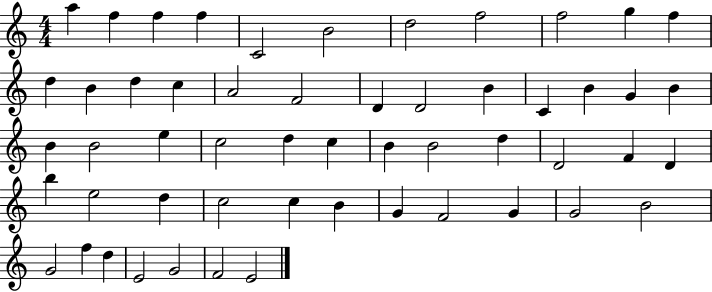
X:1
T:
M:4/4
L:1/8
K:C
a2 f2 f2 f2 | C4 B4 | d4 f4 | f4 g2 f2 |
d2 B2 d2 c2 | A4 F4 | D2 D4 B2 | C2 B2 G2 B2 |
B2 B4 e2 | c4 d2 c2 | B2 B4 d2 | D4 F2 D2 |
b2 e4 d2 | c4 c2 B2 | G2 F4 G2 | G4 B4 |
G4 f2 d2 | E4 G4 | F4 E4 |]